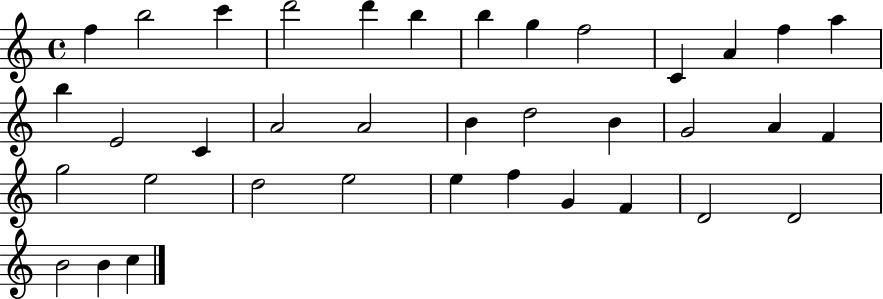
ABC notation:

X:1
T:
M:C
L:1/8
K:C
f2 b4 c'2 | d'4 d'2 b2 | b2 g2 f4 | C2 A2 f2 a2 |
b2 E4 C2 | A4 A4 | B2 d4 B2 | G4 A2 F2 |
g4 e4 | d4 e4 | e2 f2 G2 F2 | D4 D4 |
B4 B2 c2 |]